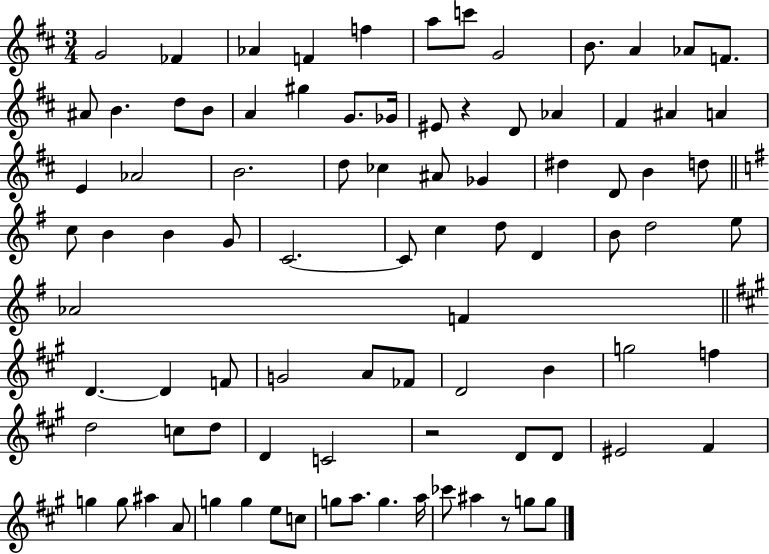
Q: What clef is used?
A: treble